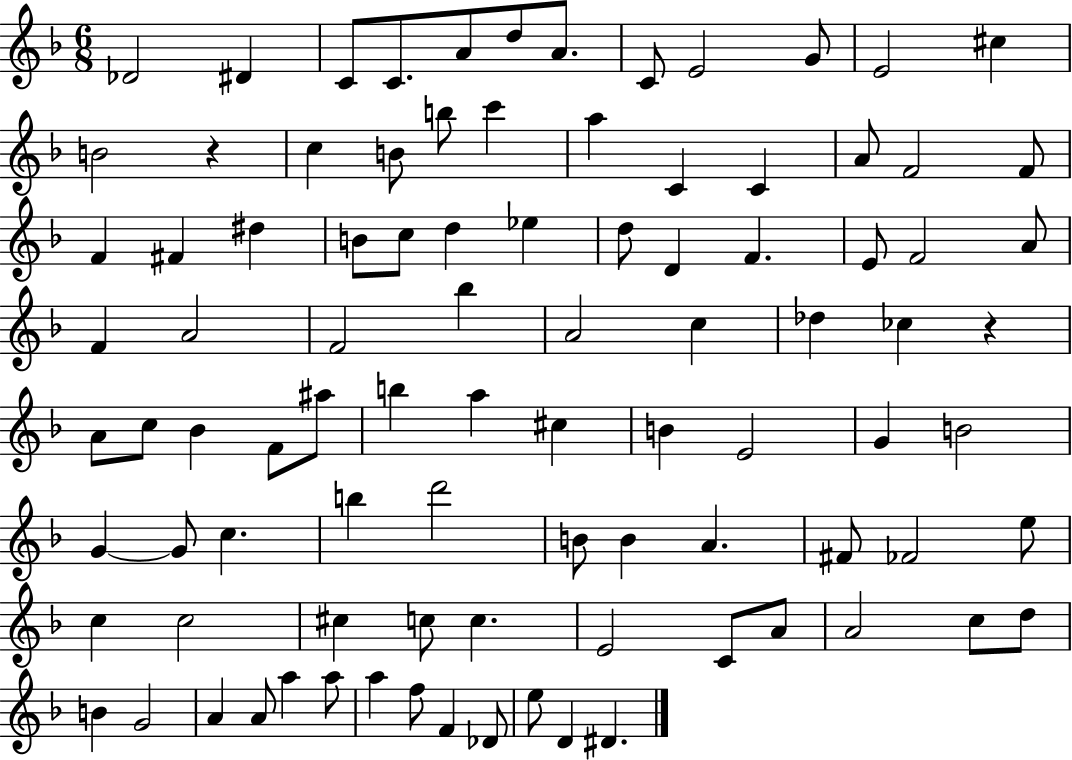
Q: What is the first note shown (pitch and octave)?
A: Db4